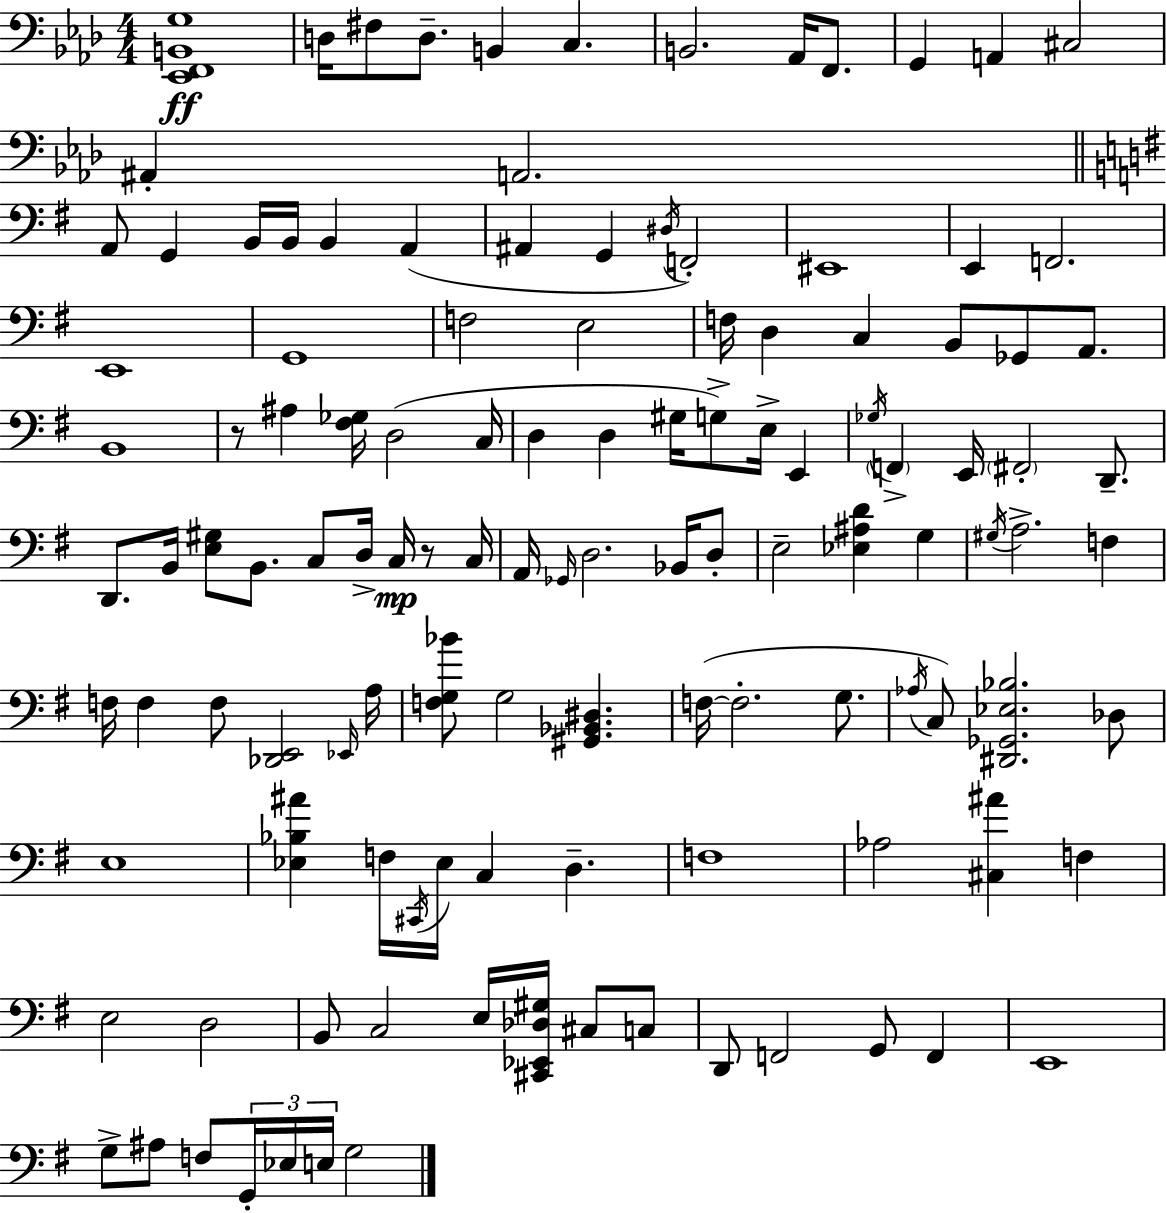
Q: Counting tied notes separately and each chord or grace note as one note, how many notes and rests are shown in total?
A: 121